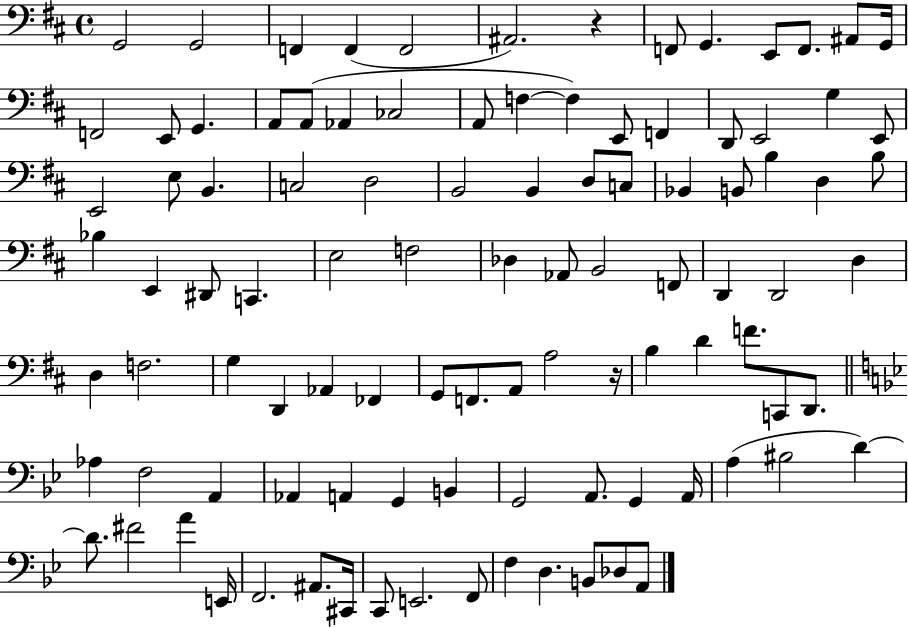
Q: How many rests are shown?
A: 2